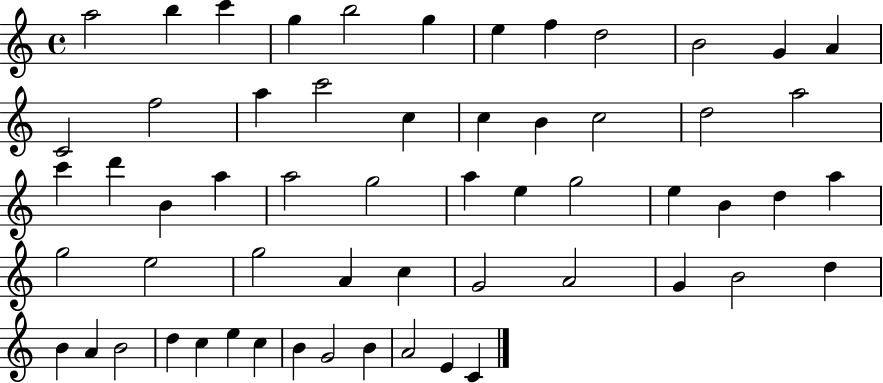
{
  \clef treble
  \time 4/4
  \defaultTimeSignature
  \key c \major
  a''2 b''4 c'''4 | g''4 b''2 g''4 | e''4 f''4 d''2 | b'2 g'4 a'4 | \break c'2 f''2 | a''4 c'''2 c''4 | c''4 b'4 c''2 | d''2 a''2 | \break c'''4 d'''4 b'4 a''4 | a''2 g''2 | a''4 e''4 g''2 | e''4 b'4 d''4 a''4 | \break g''2 e''2 | g''2 a'4 c''4 | g'2 a'2 | g'4 b'2 d''4 | \break b'4 a'4 b'2 | d''4 c''4 e''4 c''4 | b'4 g'2 b'4 | a'2 e'4 c'4 | \break \bar "|."
}